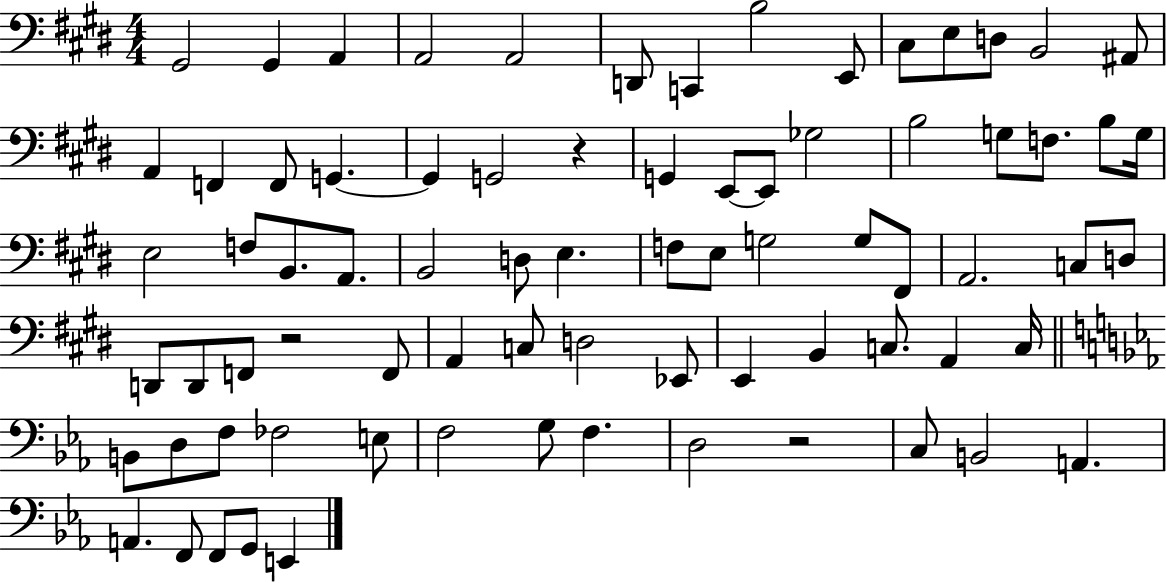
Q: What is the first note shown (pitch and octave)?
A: G#2